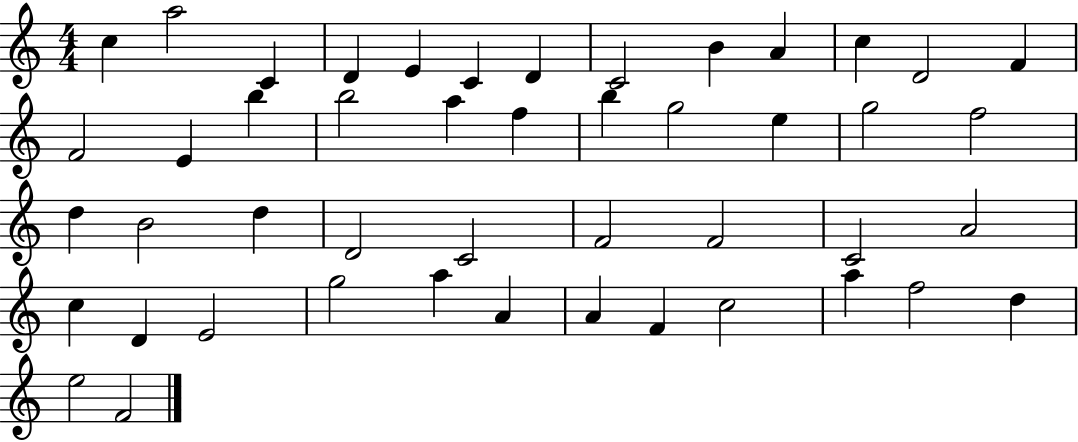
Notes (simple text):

C5/q A5/h C4/q D4/q E4/q C4/q D4/q C4/h B4/q A4/q C5/q D4/h F4/q F4/h E4/q B5/q B5/h A5/q F5/q B5/q G5/h E5/q G5/h F5/h D5/q B4/h D5/q D4/h C4/h F4/h F4/h C4/h A4/h C5/q D4/q E4/h G5/h A5/q A4/q A4/q F4/q C5/h A5/q F5/h D5/q E5/h F4/h